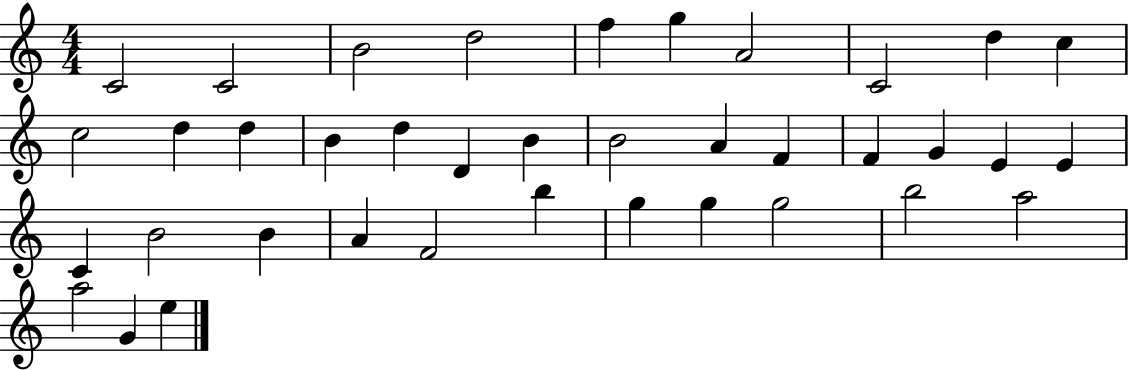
X:1
T:
M:4/4
L:1/8
K:C
C4 C4 | B4 d4 | f2 g2 A4 | C4 d2 c2 |
c4 d2 d2 | B2 d2 D2 B2 | B4 A2 F2 | F2 G2 E2 E2 |
C2 B4 B2 | A2 F4 b2 | g2 g2 g4 | b4 a4 |
a4 G2 e2 |]